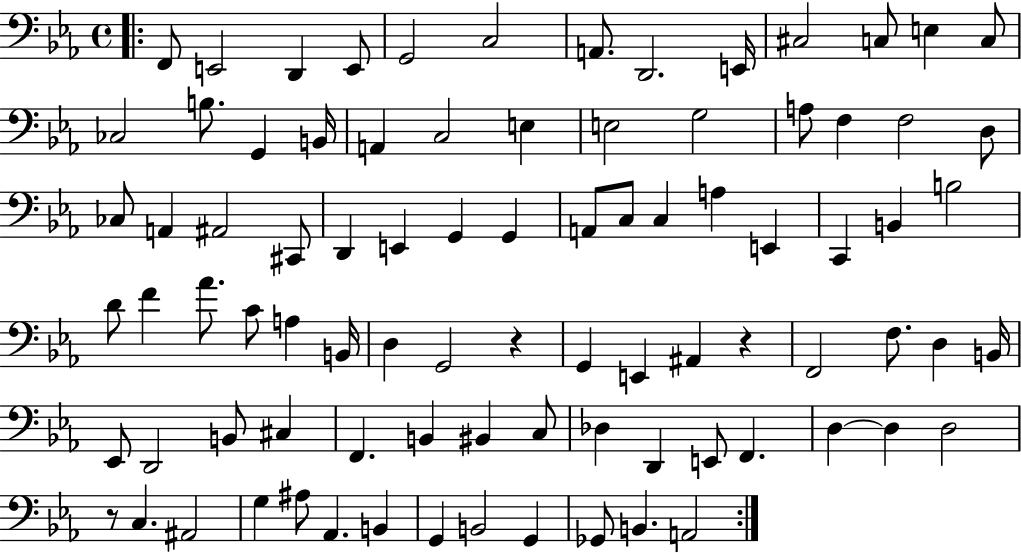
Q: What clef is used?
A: bass